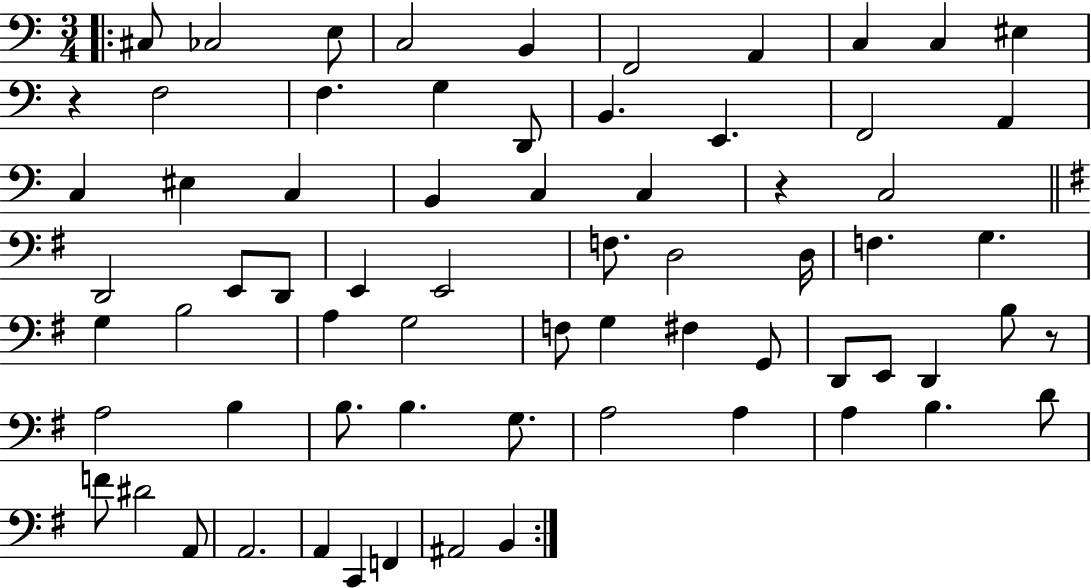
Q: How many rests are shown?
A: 3